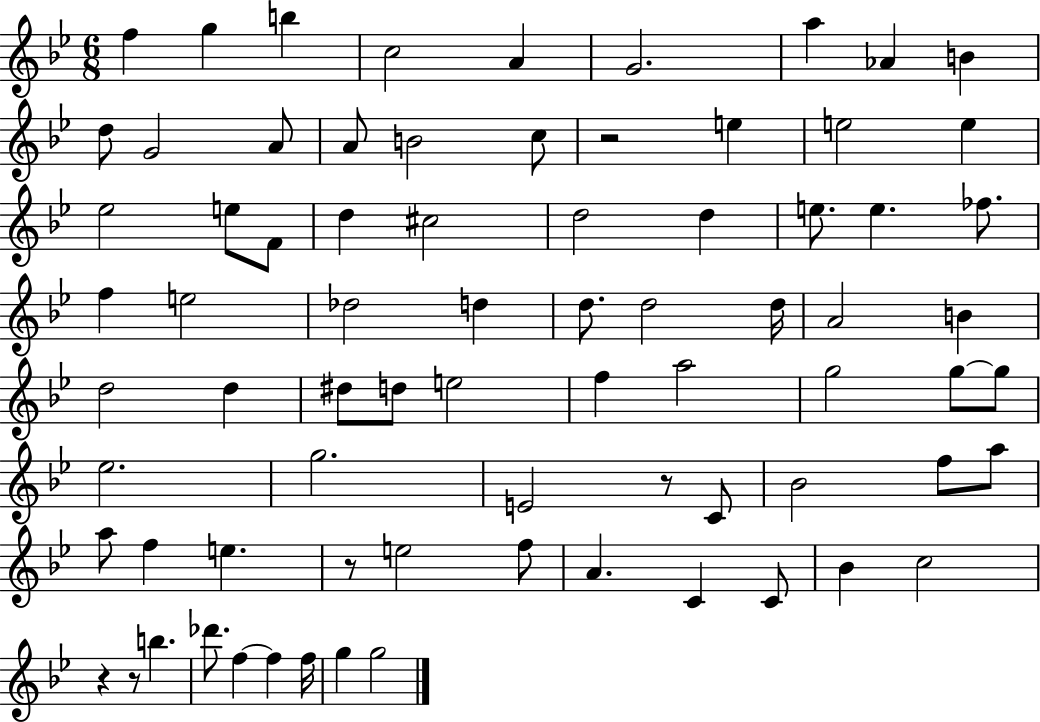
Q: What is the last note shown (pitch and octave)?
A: G5